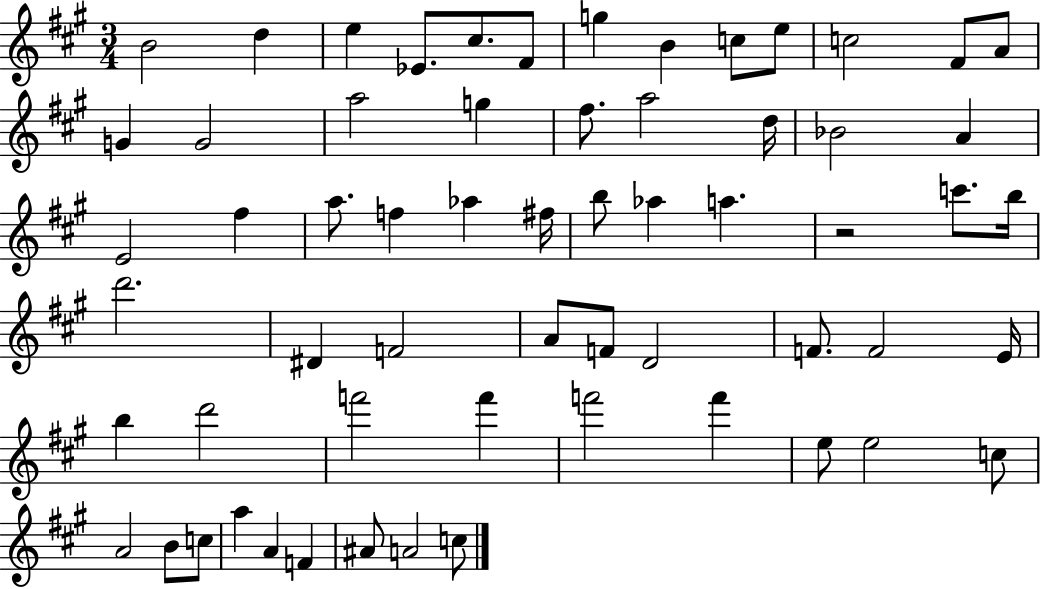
B4/h D5/q E5/q Eb4/e. C#5/e. F#4/e G5/q B4/q C5/e E5/e C5/h F#4/e A4/e G4/q G4/h A5/h G5/q F#5/e. A5/h D5/s Bb4/h A4/q E4/h F#5/q A5/e. F5/q Ab5/q F#5/s B5/e Ab5/q A5/q. R/h C6/e. B5/s D6/h. D#4/q F4/h A4/e F4/e D4/h F4/e. F4/h E4/s B5/q D6/h F6/h F6/q F6/h F6/q E5/e E5/h C5/e A4/h B4/e C5/e A5/q A4/q F4/q A#4/e A4/h C5/e